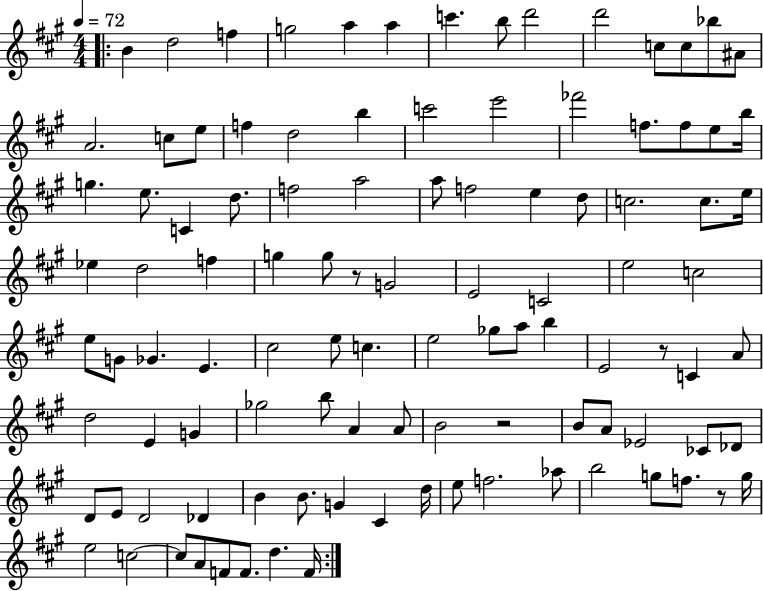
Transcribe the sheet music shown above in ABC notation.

X:1
T:
M:4/4
L:1/8
Q:1/4=72
K:A
|: B2 d4 =f2 | =g4 a2 a2 | =c'3 b d'4 | d'4 =c =c _b ^A |
A6 =c e | =f2 d4 b2 | =c'4 e'4 | _f'4 =f3/2 =f e b/2 |
=g3 e3/2 =C2 d3/2 | =f4 a4 | a =f4 e2 d | =c6 =c3/2 e/2 |
_e2 d4 =f2 | =g2 =g z =G4 | E4 =C4 | e4 =c4 |
e =G _G3 E3 | c4 e =c3 | e4 _g a b2 | E4 z =C2 A |
d4 E2 =G2 | _g4 b A2 A | B4 z4 | B A _E4 _C _D |
D E D4 _D2 | B2 B3/2 =G2 C2 d/2 | e =f6 _a | b4 =g =f3/2 z =g/2 |
e4 =c4- | =c A =F =F3/2 d3 =F/2 :|